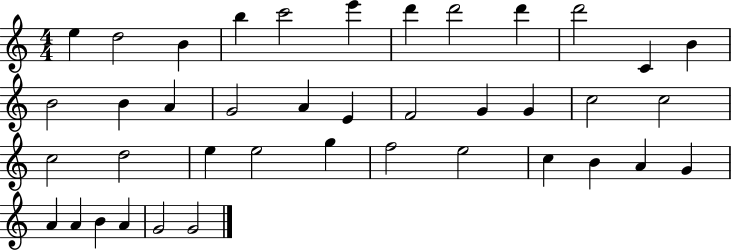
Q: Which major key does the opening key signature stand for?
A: C major